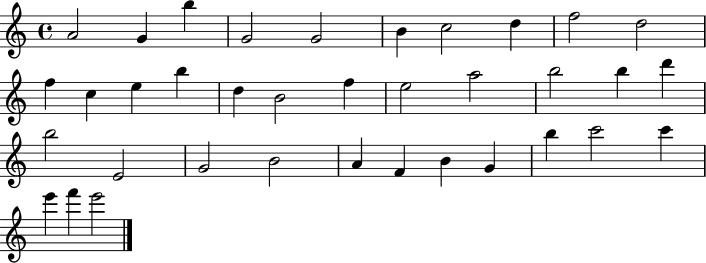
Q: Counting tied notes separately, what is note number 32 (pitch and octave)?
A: C6